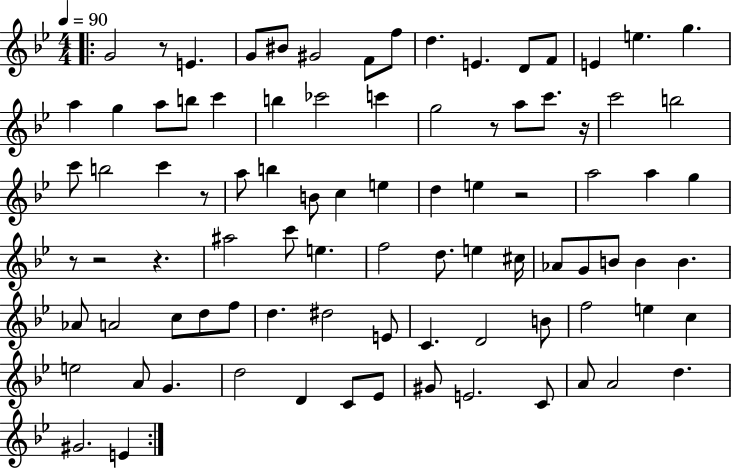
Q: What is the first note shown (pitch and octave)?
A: G4